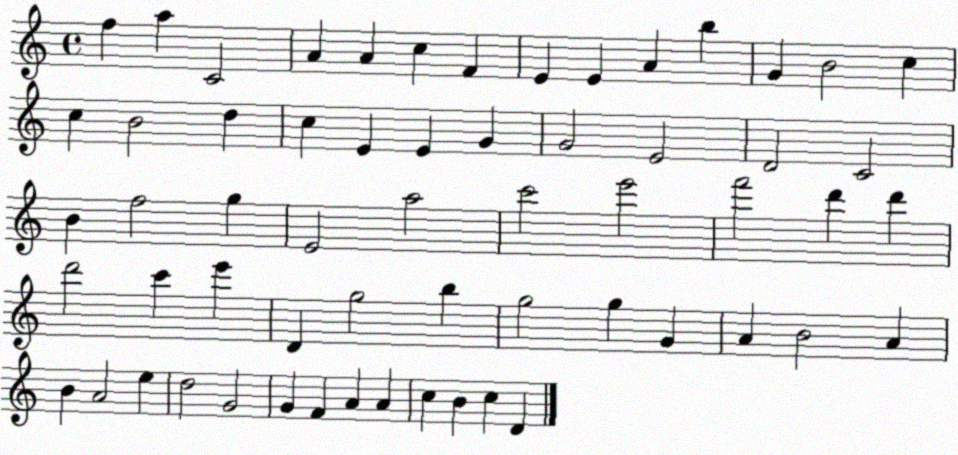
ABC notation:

X:1
T:
M:C
L:1/8
K:C
f2 a2 C4 | A2 A2 c2 F2 | E2 E2 A2 b2 | G2 B4 c2 |
c2 B4 d2 | c2 E2 E2 G2 | G4 E4 | D4 C4 |
B2 f4 g2 | E4 a4 | c'4 e'4 | f'4 d'2 d'2 |
d'4 c'2 e'2 | D2 g4 b2 | g4 g2 G2 | A2 B4 A2 |
B2 A4 e2 | d4 G4 | G2 F2 A2 A2 | c2 B2 c2 D2 |]